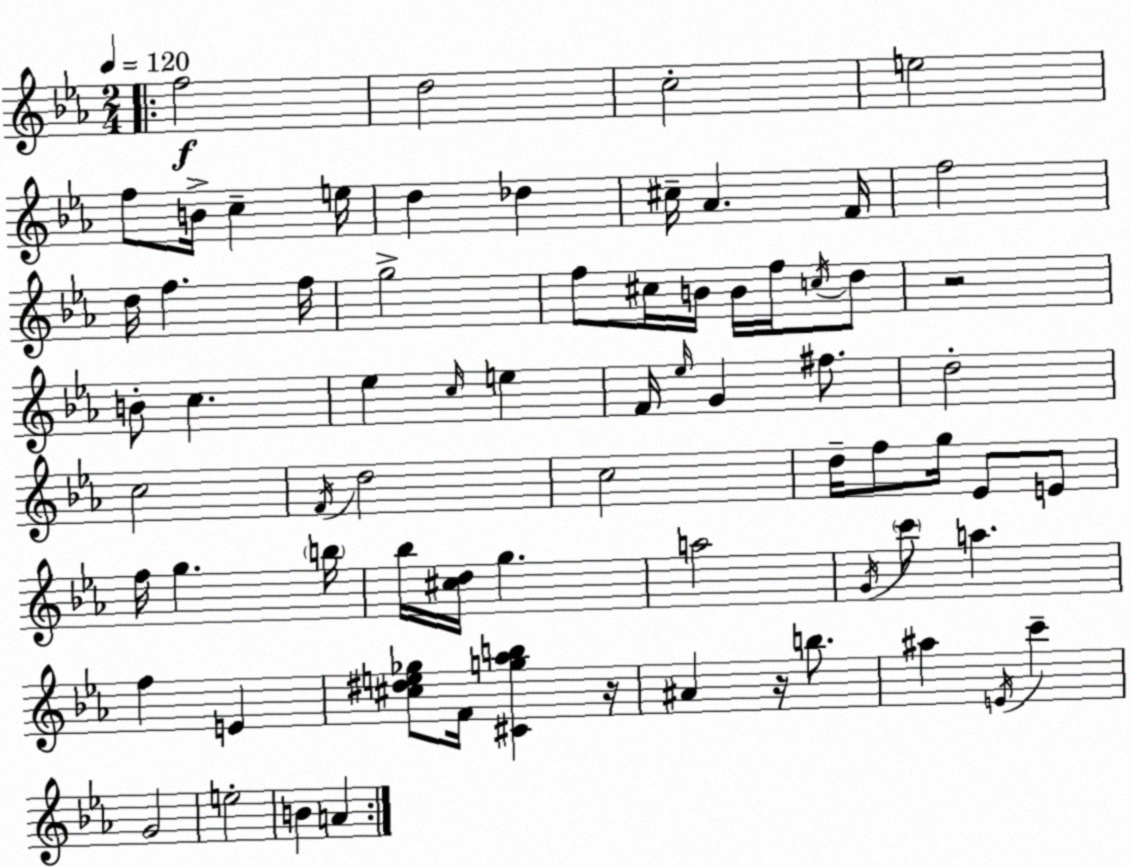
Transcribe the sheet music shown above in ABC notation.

X:1
T:
M:2/4
L:1/8
Q:1/4=120
K:Cm
|: !f!f4 | d4 | .c4 | =e4 |
f !accent!=B/2 !tenuto!c2 =e/2 | d2 _d2 | !tenuto!^c/2 A3 F/2 | f4 |
d/2 f3 f/2 | !accent!g4 | f ^c/2 =B/2 =B/2 f/2 {/=c/2} d | z4 |
.=B c3 | e2 {c/2} =e2 | F/2 {e/2} G2 ^f3/2 | .d4 |
c4 | {/F/2} d4 | c4 | !tenuto!d/2 f g/2 E =E |
f/2 g3 =b/2 | b/2 [^cd]/2 g3 | =a4 | {/G/2} c' =a3 |
f2 =E2 | [^c^d=e_g] F/2 [^C=ga=b]2 z/2 | ^A2 z/2 =b3/2 | ^a2 {/=E/2} !tenuto!c'2 |
G4 | .=e4 | =B2 =A2 :|